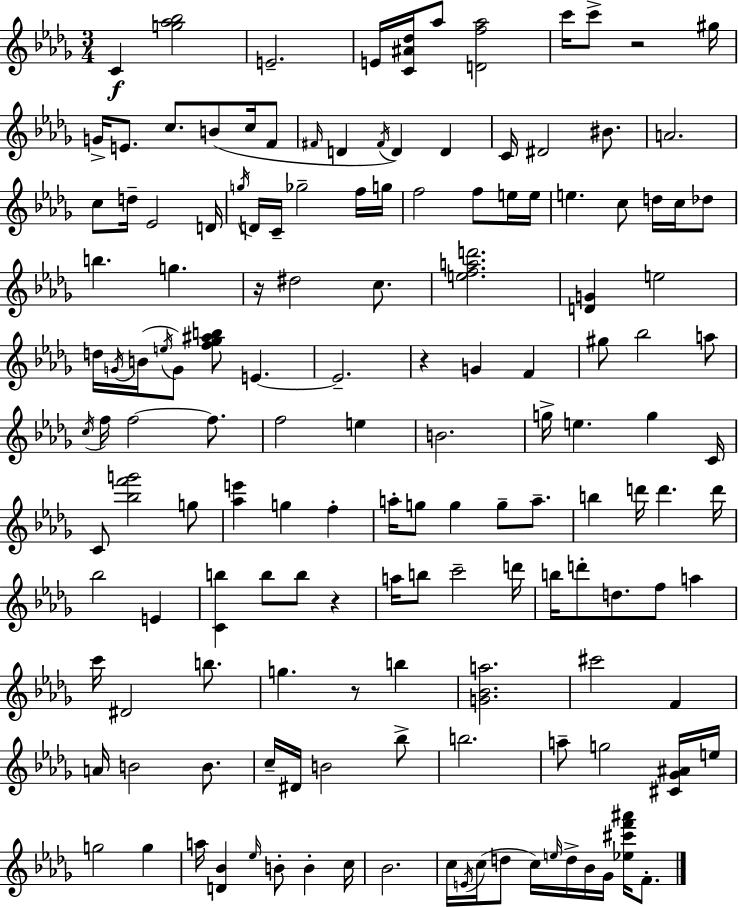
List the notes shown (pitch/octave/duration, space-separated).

C4/q [G5,Ab5,Bb5]/h E4/h. E4/s [C4,A#4,Db5]/s Ab5/e [D4,F5,Ab5]/h C6/s C6/e R/h G#5/s G4/s E4/e. C5/e. B4/e C5/s F4/e {F#4/s} D4/q {F#4/s} D4/q D4/q C4/s D#4/h B#4/e. A4/h. C5/e D5/s Eb4/h D4/s {G5/s} D4/s C4/s Gb5/h F5/s G5/s F5/h F5/e E5/s E5/s E5/q. C5/e D5/s C5/s Db5/e B5/q. G5/q. R/s D#5/h C5/e. [E5,F5,A5,D6]/h. [D4,G4]/q E5/h D5/s {G4/s} B4/s {E5/s} G4/e [F5,Gb5,A#5,B5]/e E4/q. E4/h. R/q G4/q F4/q G#5/e Bb5/h A5/e {C5/s} F5/s F5/h F5/e. F5/h E5/q B4/h. G5/s E5/q. G5/q C4/s C4/e [Bb5,F6,G6]/h G5/e [Ab5,E6]/q G5/q F5/q A5/s G5/e G5/q G5/e A5/e. B5/q D6/s D6/q. D6/s Bb5/h E4/q [C4,B5]/q B5/e B5/e R/q A5/s B5/e C6/h D6/s B5/s D6/e D5/e. F5/e A5/q C6/s D#4/h B5/e. G5/q. R/e B5/q [G4,Bb4,A5]/h. C#6/h F4/q A4/s B4/h B4/e. C5/s D#4/s B4/h Bb5/e B5/h. A5/e G5/h [C#4,Gb4,A#4]/s E5/s G5/h G5/q A5/s [D4,Bb4]/q {Eb5/s} B4/e B4/q C5/s Bb4/h. C5/s {E4/s} C5/s D5/e C5/s {E5/s} D5/s Bb4/s Gb4/s [Eb5,C#6,F6,A#6]/s F4/e.